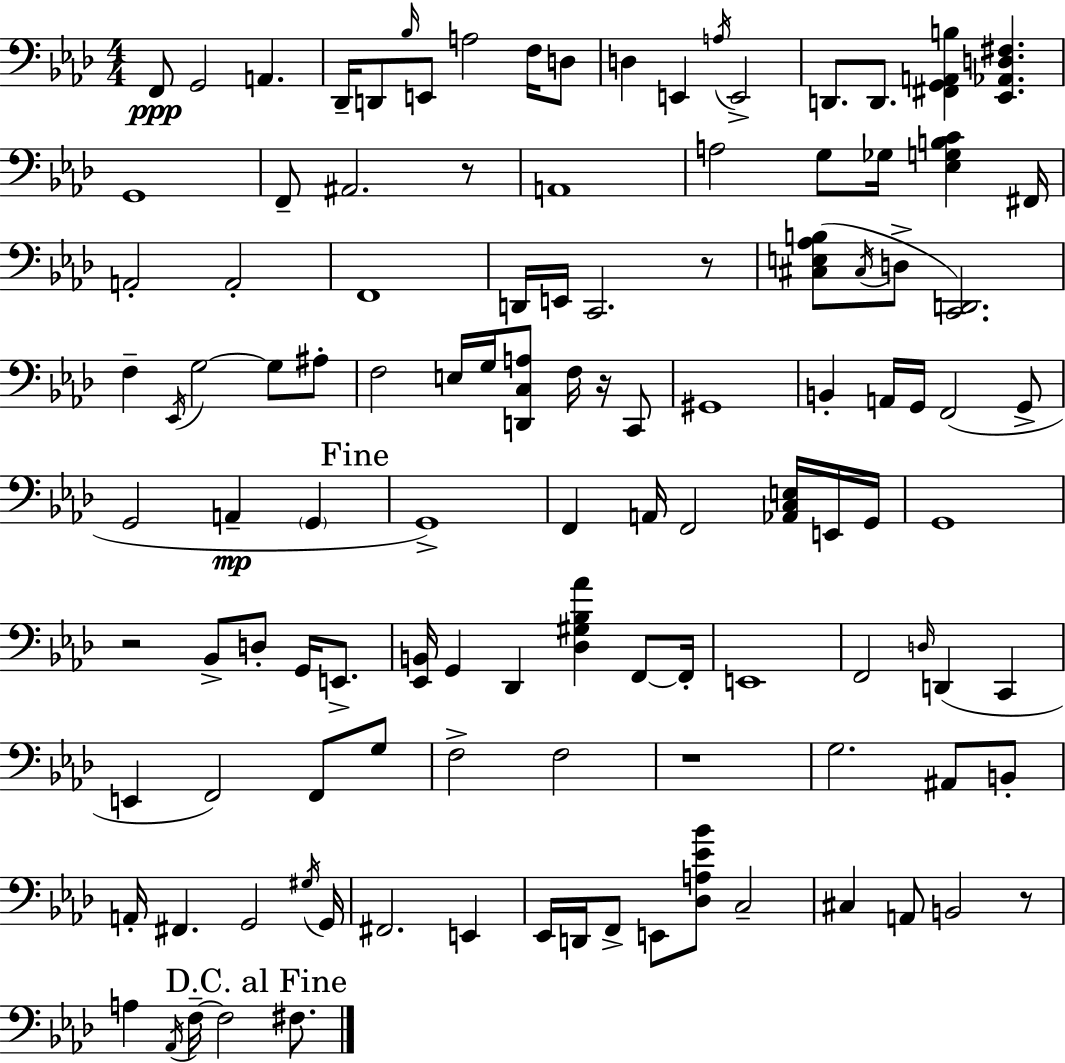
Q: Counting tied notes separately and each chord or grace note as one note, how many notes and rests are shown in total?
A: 116